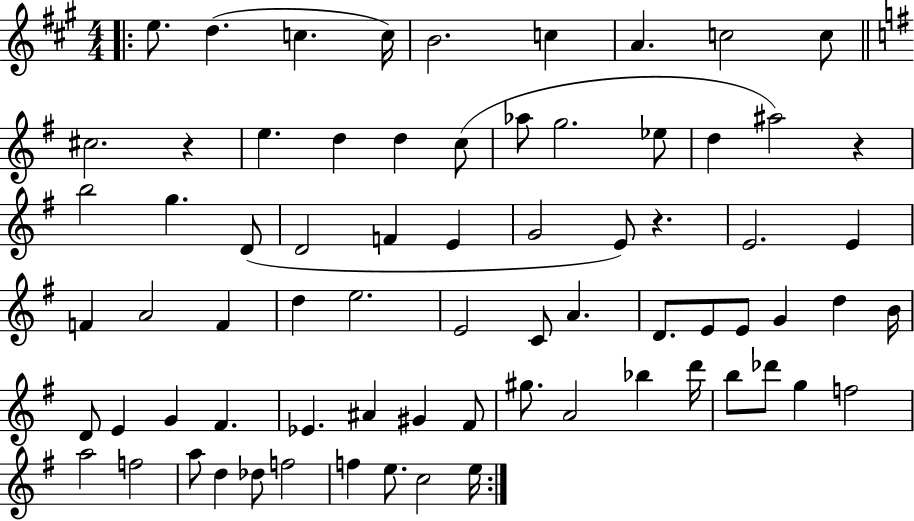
{
  \clef treble
  \numericTimeSignature
  \time 4/4
  \key a \major
  \repeat volta 2 { \bar ".|:" e''8. d''4.( c''4. c''16) | b'2. c''4 | a'4. c''2 c''8 | \bar "||" \break \key e \minor cis''2. r4 | e''4. d''4 d''4 c''8( | aes''8 g''2. ees''8 | d''4 ais''2) r4 | \break b''2 g''4. d'8( | d'2 f'4 e'4 | g'2 e'8) r4. | e'2. e'4 | \break f'4 a'2 f'4 | d''4 e''2. | e'2 c'8 a'4. | d'8. e'8 e'8 g'4 d''4 b'16 | \break d'8 e'4 g'4 fis'4. | ees'4. ais'4 gis'4 fis'8 | gis''8. a'2 bes''4 d'''16 | b''8 des'''8 g''4 f''2 | \break a''2 f''2 | a''8 d''4 des''8 f''2 | f''4 e''8. c''2 e''16 | }
}